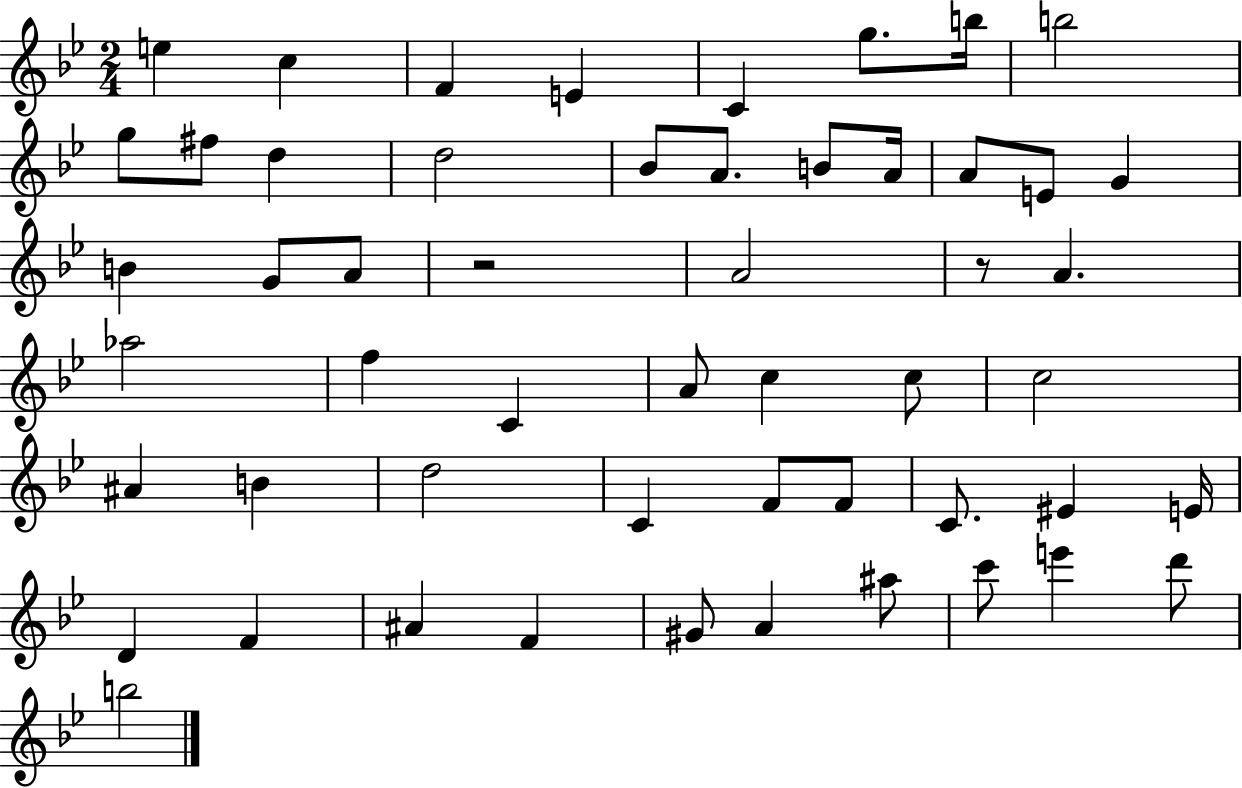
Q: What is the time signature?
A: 2/4